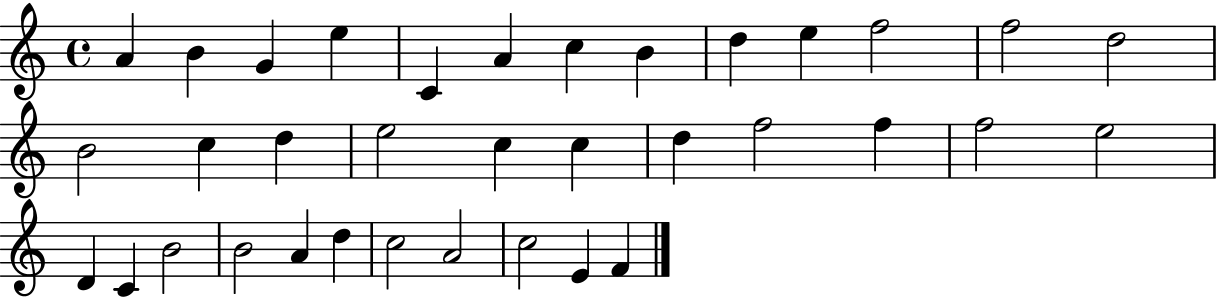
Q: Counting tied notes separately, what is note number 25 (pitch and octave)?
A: D4